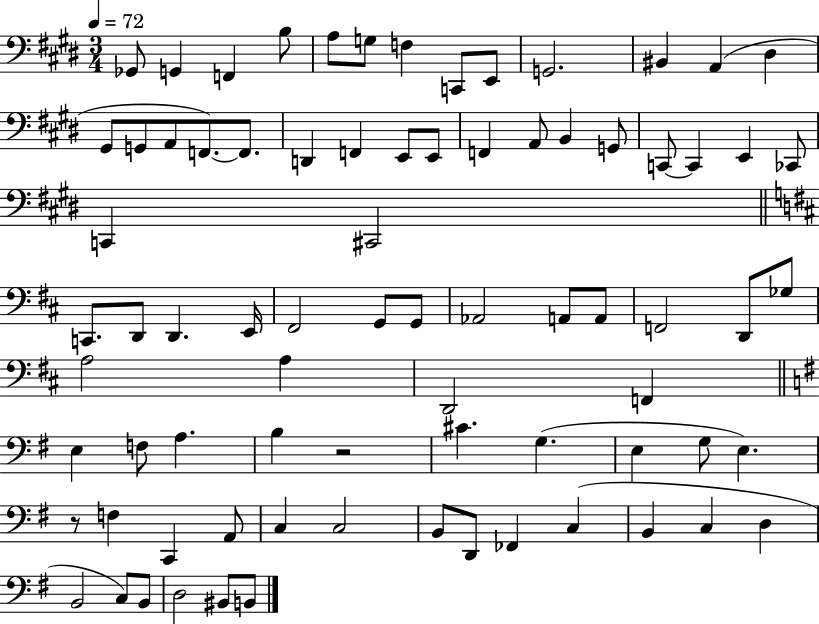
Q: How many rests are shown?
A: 2